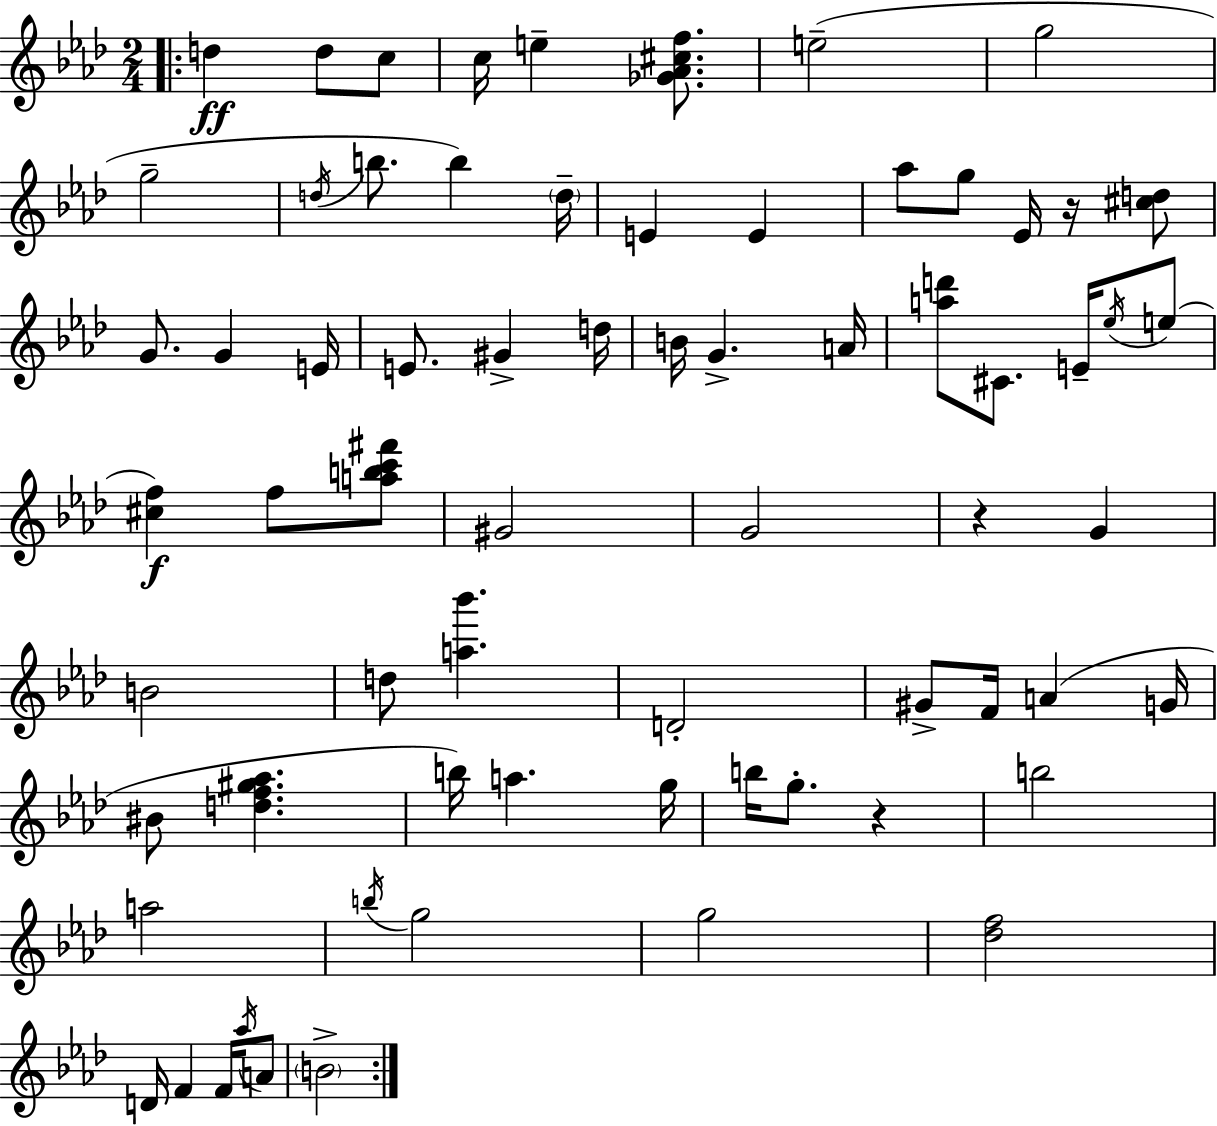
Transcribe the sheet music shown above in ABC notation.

X:1
T:
M:2/4
L:1/8
K:Fm
|: !ff!=d2 =d c | c/2 !tenuto!=e2 [_GA^cf]3/2 | (!tenuto!=e4 | g4 |
!tenuto!g4 | {/=d/2} =b3/2 =b2) !tenuto!=d/2 | =E2 =E2 | a g E/2 z/2 [^c=d] |
G3/2 G2 =E/2 | =E3/2 !accent!^G2 =d/2 | =B/2 !accent!G3 =A/2 | [=a=d'] ^C3/2 !tenuto!=E/2 {/_e/2} (=e |
!f![^cf]2) f [=a=b=c'^f'] | ^G4 | G4 | z2 G2 |
=B4 | =d [=ab']3 | .=D4 | !accent!^G F/2 (=A2 =G/2 |
^B [=df^ga]3 | =b/2) =a3 g/2 | =b/2 .g3/2 z2 | =b4 |
=a4 | {/=b/2} g4 | g4 | [df]4 |
=D/2 F2 F/2 {/a/2} =A | !accent!=B4 :|